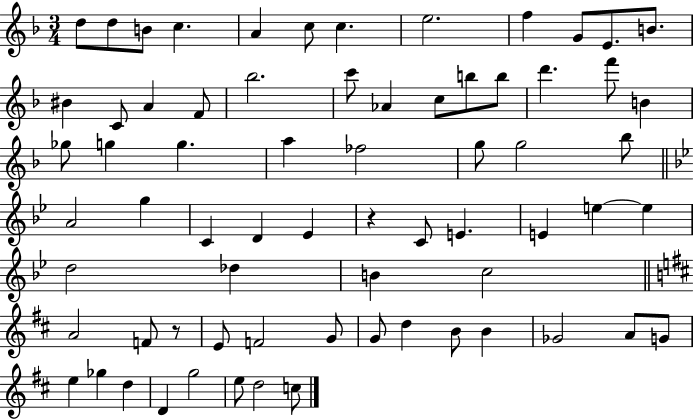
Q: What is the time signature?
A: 3/4